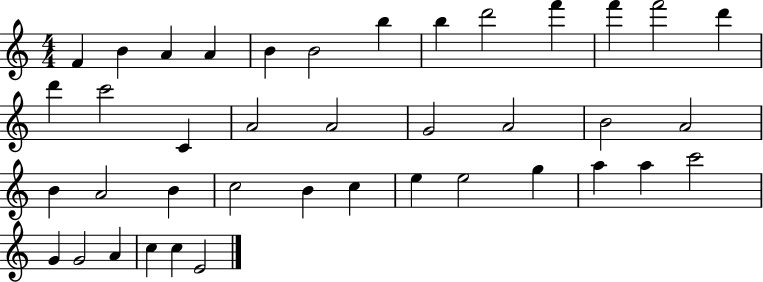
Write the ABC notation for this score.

X:1
T:
M:4/4
L:1/8
K:C
F2 B2 A2 A2 | B2 B4 b2 | b2 d'4 f'2 | f'2 f'4 d'2 |
d'2 c'4 C2 | A4 A4 | G4 A4 | B4 A4 |
B2 A4 B2 | c4 B2 c2 | e2 e4 g2 | a2 a2 c'4 |
G2 G4 A2 | c2 c2 E4 |]